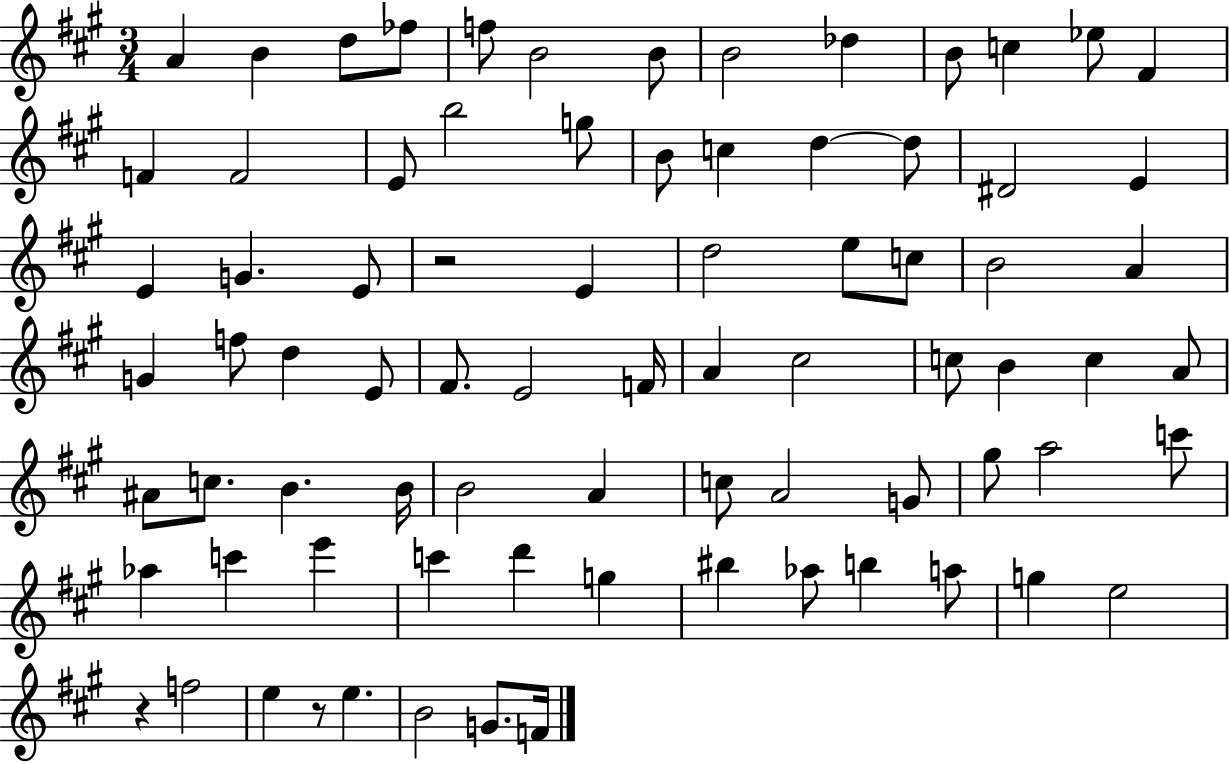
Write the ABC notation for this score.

X:1
T:
M:3/4
L:1/8
K:A
A2 B2 d _f | =f B4 B | B4 _d2 | B =c2 _e F2 |
=F2 =F4 | E b4 =g | B =c2 d2- d | ^D4 E2 |
E2 =G3 E | z4 E2 | d4 e =c | B4 A2 |
=G2 =f d2 E | F3/2 E4 =F/2 | A2 c4 | =c B2 =c2 A |
^A =c3/2 B3 B/2 | B4 A2 | =c A4 =G | g a4 =c' |
_a2 =c'2 e'2 | =c'2 d'2 =g2 | ^b2 _a =b2 =a | =g2 e4 |
z2 =f4 | e2 z e3 | B4 =G3/2 =F/2 |]